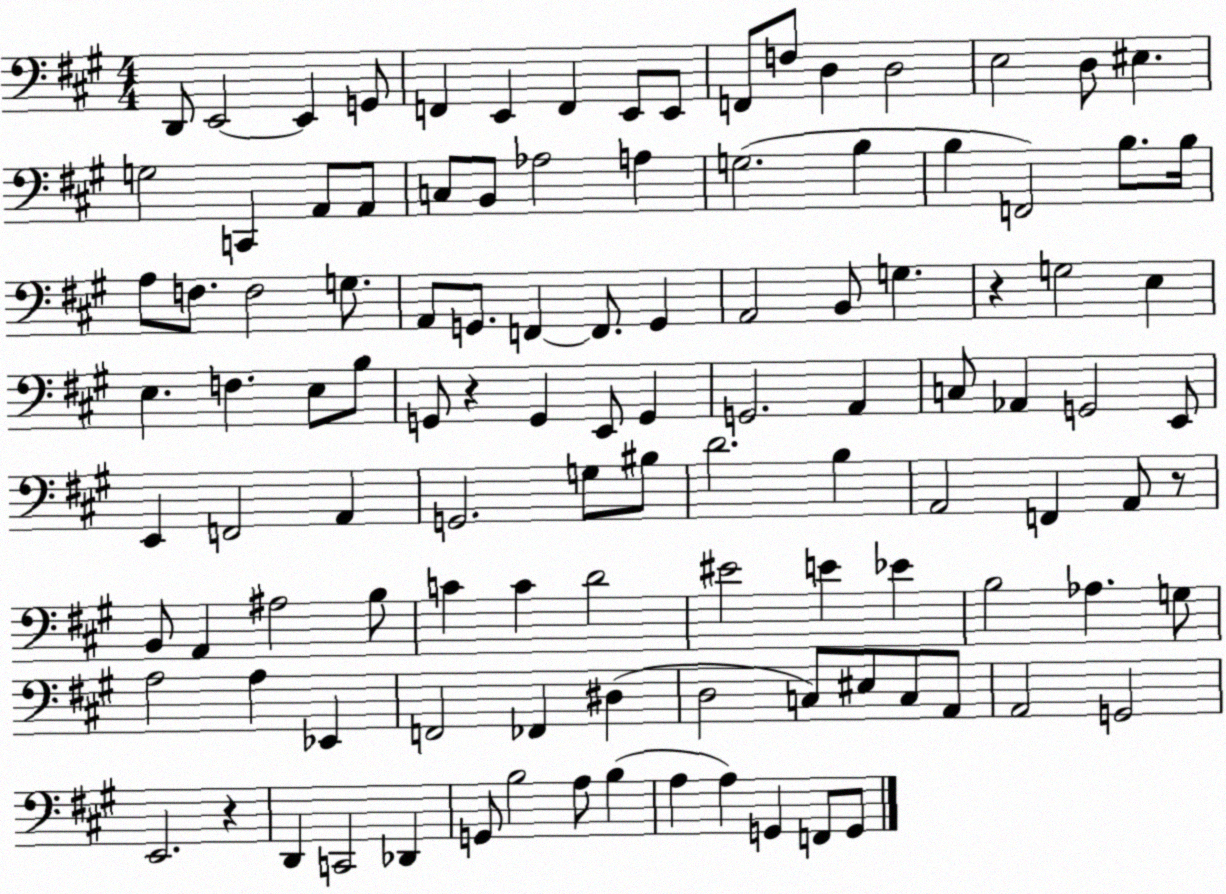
X:1
T:
M:4/4
L:1/8
K:A clef=bass
D,, E,,4- E,,2 =G,, | =F,,2 E,,2 =F,,2 E,, E,, | =F,, =F, D,2 D,4 | E,4 D, ^E,3 |
=G,4 =C,,2 A,, A,, | =C, B,, _A,4 =A,2 | (=G,6 B,2 | B,2 =F,,4) B,3/2 B,/2 |
A, =F,3/2 =F,4 =G,3/2 | A,, =G,,3/2 =F,,2- =F,,3/2 =G,,2 | A,,4 B,, =G,3 | z2 =G,4 E,2 |
E,3 =F,3 E, B, | =G,, z2 =G,,2 E,, =G,,2 | =G,,6 A,,2 | =C, _A,,2 =G,,4 E,, |
E,,2 =F,,4 A,,2 | =G,,6 =G, ^B, | D6 B,2 | A,,4 =F,,2 A,, z |
B,, A,,2 ^A,4 B, | =C2 =C2 D4 | ^E4 =E2 _E2 | B,4 _A,3 =G, |
A,4 A,2 _E,,2 | =F,,4 _F,,2 (^D,2 | D,4 =C,) ^E, =C, A,, | A,,4 =G,,4 |
E,,6 z2 | D,,2 =C,,4 _D,,2 | =G,, B,4 A, (B,2 | A,2 A,2) =G,,2 =F,, =G,, |]